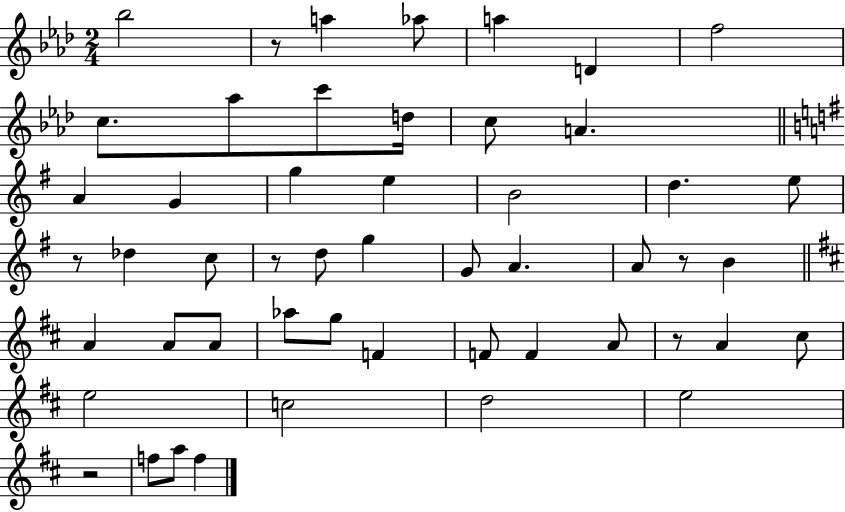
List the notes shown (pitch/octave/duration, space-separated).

Bb5/h R/e A5/q Ab5/e A5/q D4/q F5/h C5/e. Ab5/e C6/e D5/s C5/e A4/q. A4/q G4/q G5/q E5/q B4/h D5/q. E5/e R/e Db5/q C5/e R/e D5/e G5/q G4/e A4/q. A4/e R/e B4/q A4/q A4/e A4/e Ab5/e G5/e F4/q F4/e F4/q A4/e R/e A4/q C#5/e E5/h C5/h D5/h E5/h R/h F5/e A5/e F5/q